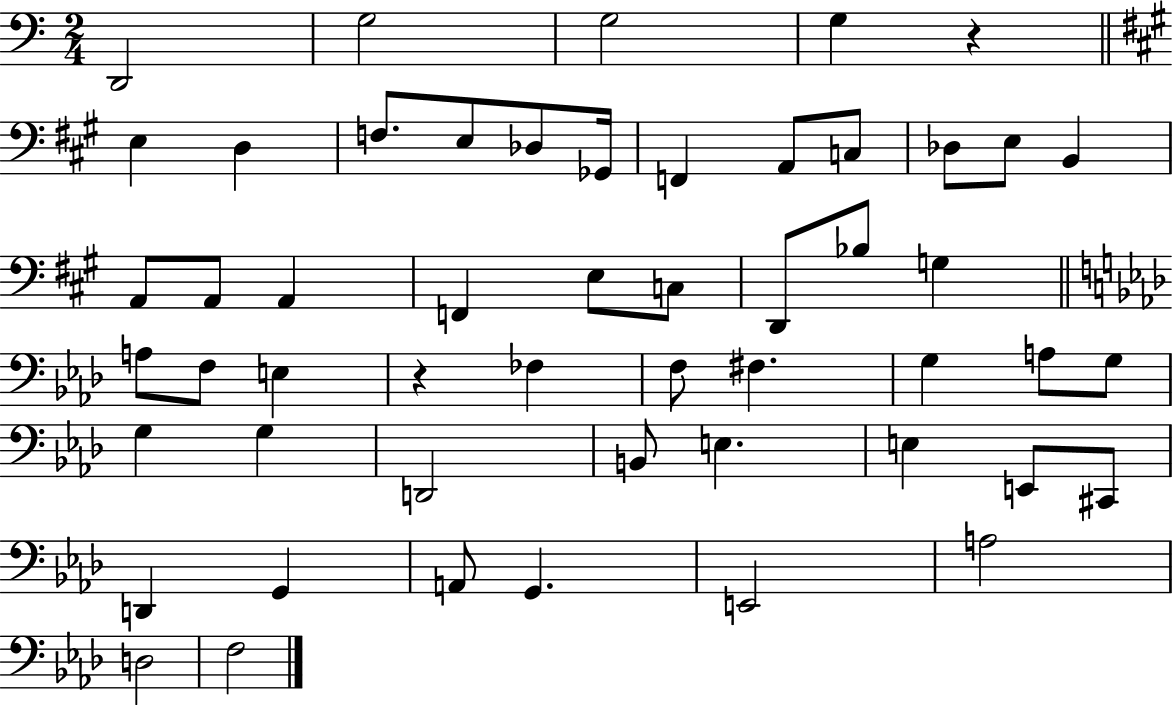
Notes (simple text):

D2/h G3/h G3/h G3/q R/q E3/q D3/q F3/e. E3/e Db3/e Gb2/s F2/q A2/e C3/e Db3/e E3/e B2/q A2/e A2/e A2/q F2/q E3/e C3/e D2/e Bb3/e G3/q A3/e F3/e E3/q R/q Fb3/q F3/e F#3/q. G3/q A3/e G3/e G3/q G3/q D2/h B2/e E3/q. E3/q E2/e C#2/e D2/q G2/q A2/e G2/q. E2/h A3/h D3/h F3/h